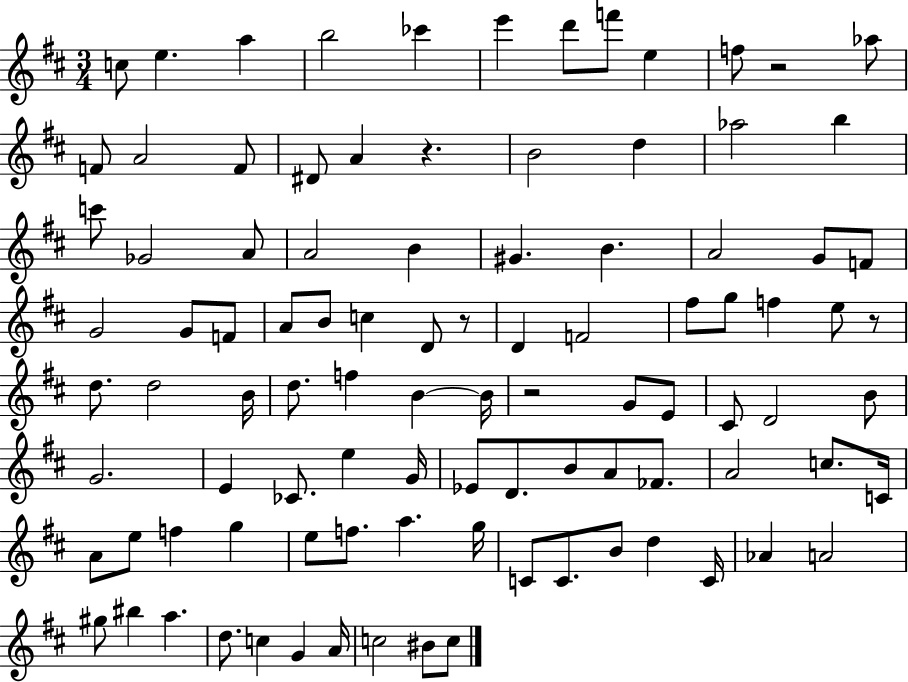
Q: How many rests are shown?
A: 5